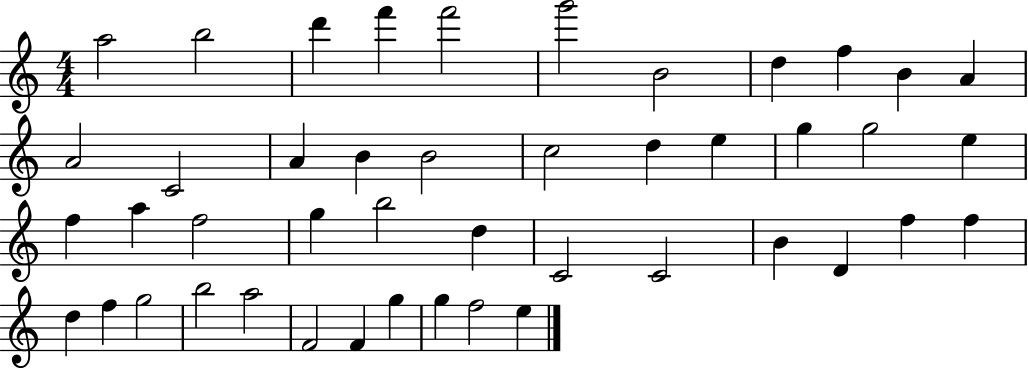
A5/h B5/h D6/q F6/q F6/h G6/h B4/h D5/q F5/q B4/q A4/q A4/h C4/h A4/q B4/q B4/h C5/h D5/q E5/q G5/q G5/h E5/q F5/q A5/q F5/h G5/q B5/h D5/q C4/h C4/h B4/q D4/q F5/q F5/q D5/q F5/q G5/h B5/h A5/h F4/h F4/q G5/q G5/q F5/h E5/q